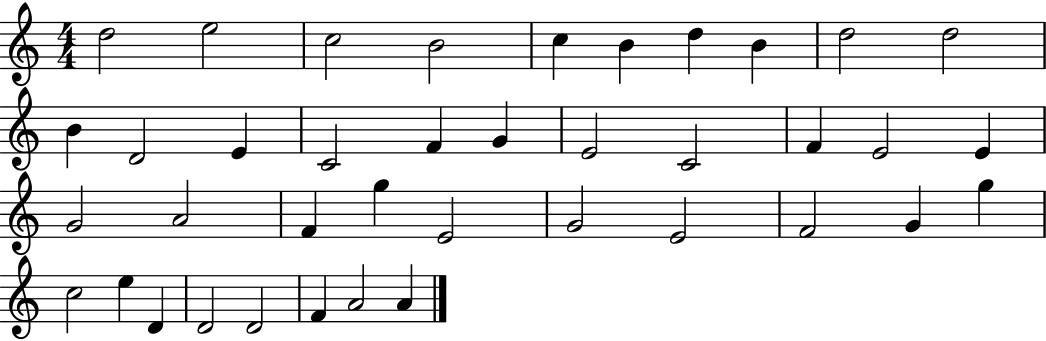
D5/h E5/h C5/h B4/h C5/q B4/q D5/q B4/q D5/h D5/h B4/q D4/h E4/q C4/h F4/q G4/q E4/h C4/h F4/q E4/h E4/q G4/h A4/h F4/q G5/q E4/h G4/h E4/h F4/h G4/q G5/q C5/h E5/q D4/q D4/h D4/h F4/q A4/h A4/q